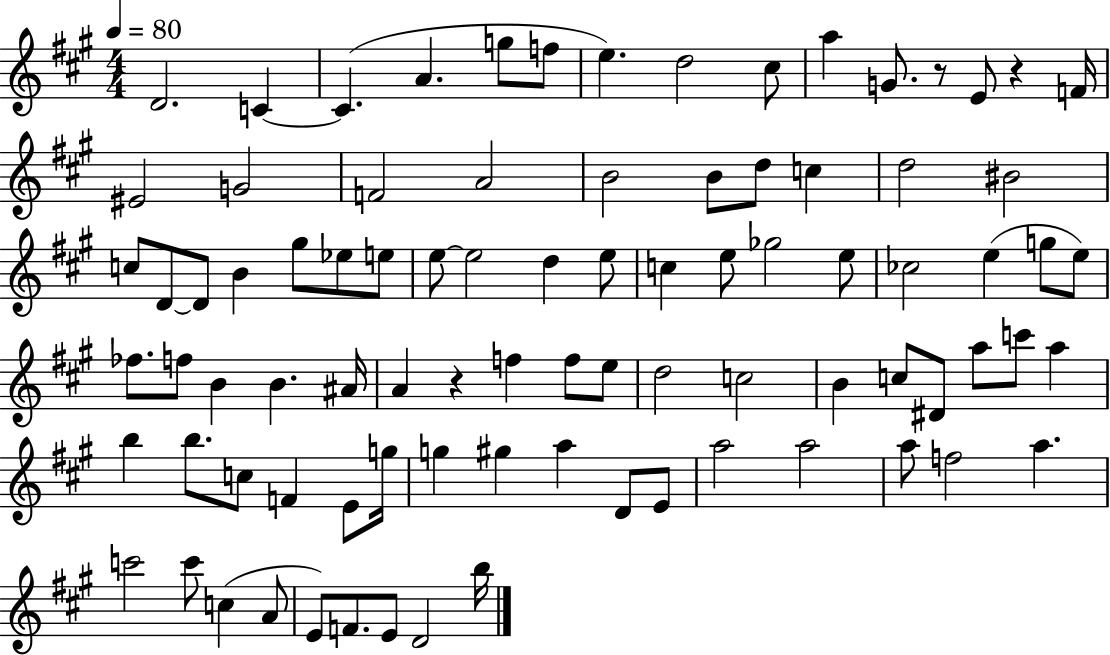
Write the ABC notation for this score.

X:1
T:
M:4/4
L:1/8
Q:1/4=80
K:A
D6 =C2- | (=C3 A3 =g =f | e3) d4 c | a2 =G3/2 z E z2 =F/2 |
^E4 =G4 | =F4 A4 | B4 B d =c2 | d4 ^B4 |
=c D- D B2 g _e =e | e- e4 d2 e | =c2 e _g4 e | _c4 (e2 =g e) |
_f3/2 =f B2 B3 ^A/2 | A2 z2 =f2 =f e | d4 =c4 | B2 =c ^D a =c' a2 |
b2 b3/2 =c =F2 E =g/2 | =g2 ^g2 a2 D E | a4 a4 | a =f4 a3 |
=c'4 =c' (=c2 A | E) =F3/2 E D4 b/2 |]